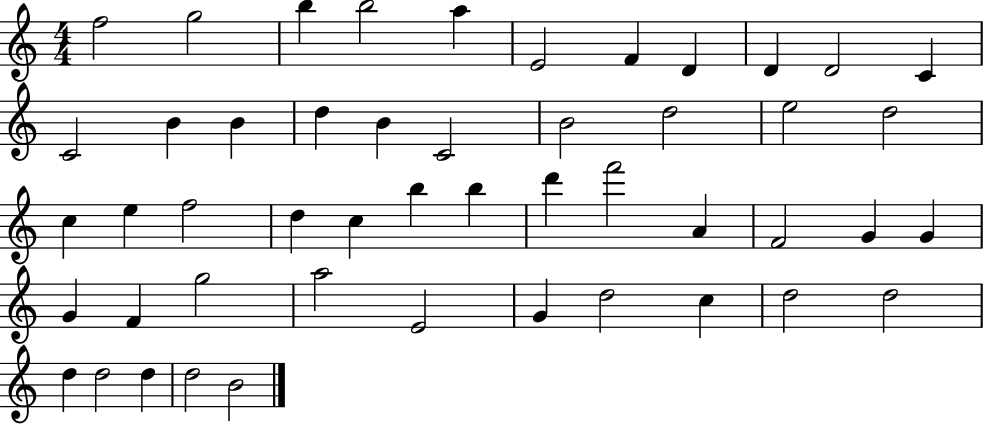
F5/h G5/h B5/q B5/h A5/q E4/h F4/q D4/q D4/q D4/h C4/q C4/h B4/q B4/q D5/q B4/q C4/h B4/h D5/h E5/h D5/h C5/q E5/q F5/h D5/q C5/q B5/q B5/q D6/q F6/h A4/q F4/h G4/q G4/q G4/q F4/q G5/h A5/h E4/h G4/q D5/h C5/q D5/h D5/h D5/q D5/h D5/q D5/h B4/h